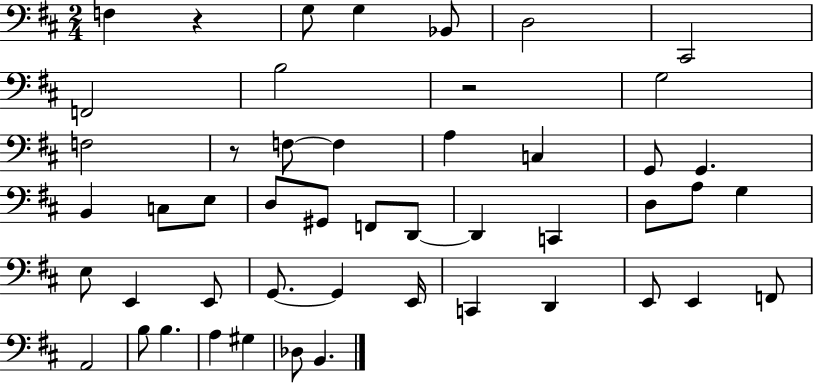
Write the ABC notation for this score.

X:1
T:
M:2/4
L:1/8
K:D clef=bass
=F,2 z2 | G, G,2 _B,, | D,4 | C,,4 |
=F,,4 | B,4 | z4 | G,4 |
=F,4 | z =F,- =F,2 | A,2 =C,2 | G,, G,,3 |
B,,2 =C, E, | D, ^G,, =F,, D,,- | D,,2 =C,,2 | D, A, G,2 |
E, E,,2 E,, | G,,3/2- G,,2 E,,/2 | =C,,2 D,,2 | E,, E,,2 =F,, |
A,,4 | B, B,3 | A,2 ^G,2 | _D, B,,3 |]